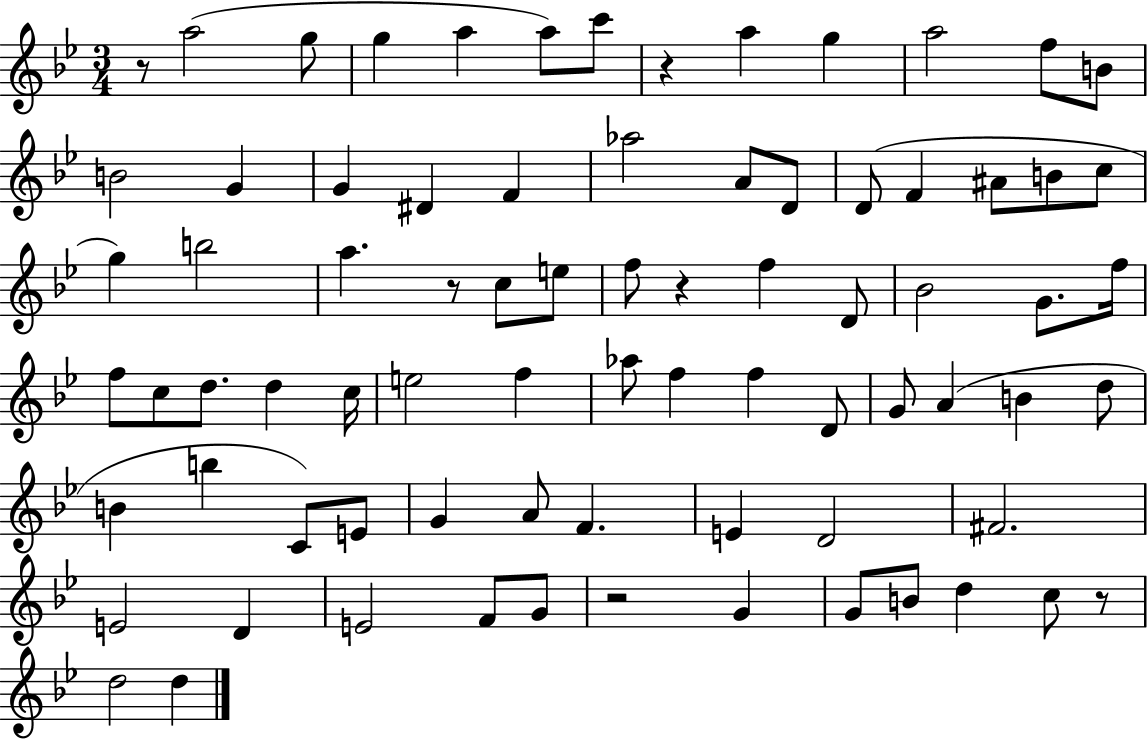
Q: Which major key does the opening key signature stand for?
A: Bb major